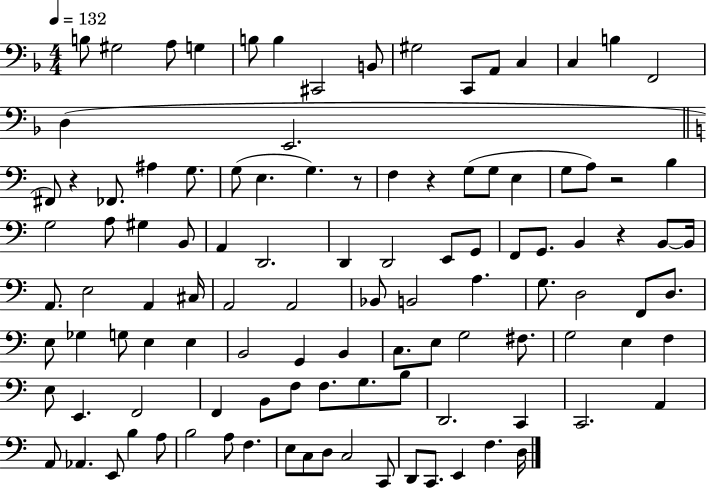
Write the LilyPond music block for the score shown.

{
  \clef bass
  \numericTimeSignature
  \time 4/4
  \key f \major
  \tempo 4 = 132
  b8 gis2 a8 g4 | b8 b4 cis,2 b,8 | gis2 c,8 a,8 c4 | c4 b4 f,2 | \break d4( e,2. | \bar "||" \break \key a \minor fis,8) r4 fes,8. ais4 g8. | g8( e4. g4.) r8 | f4 r4 g8( g8 e4 | g8 a8) r2 b4 | \break g2 a8 gis4 b,8 | a,4 d,2. | d,4 d,2 e,8 g,8 | f,8 g,8. b,4 r4 b,8~ b,16 | \break a,8. e2 a,4 cis16 | a,2 a,2 | bes,8 b,2 a4. | g8. d2 f,8 d8. | \break e8 ges4 g8 e4 e4 | b,2 g,4 b,4 | c8. e8 g2 fis8. | g2 e4 f4 | \break e8 e,4. f,2 | f,4 b,8 f8 f8. g8. b8 | d,2. c,4 | c,2. a,4 | \break a,8 aes,4. e,8 b4 a8 | b2 a8 f4. | e8 c8 d8 c2 c,8 | d,8 c,8. e,4 f4. d16 | \break \bar "|."
}